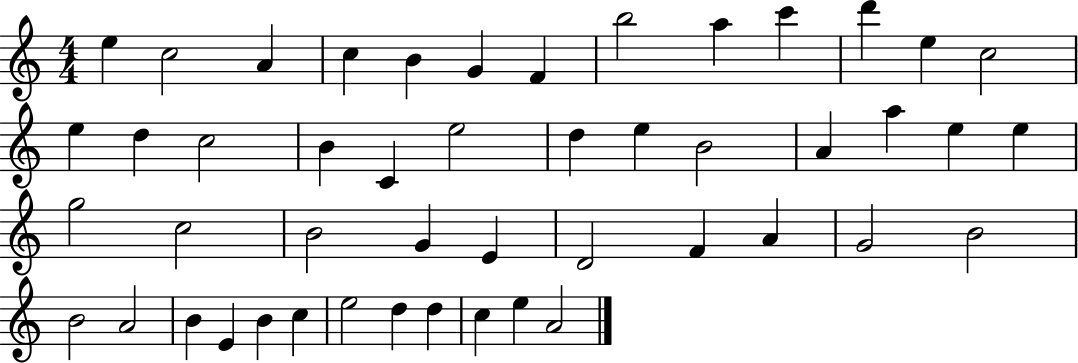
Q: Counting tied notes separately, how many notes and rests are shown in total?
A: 48